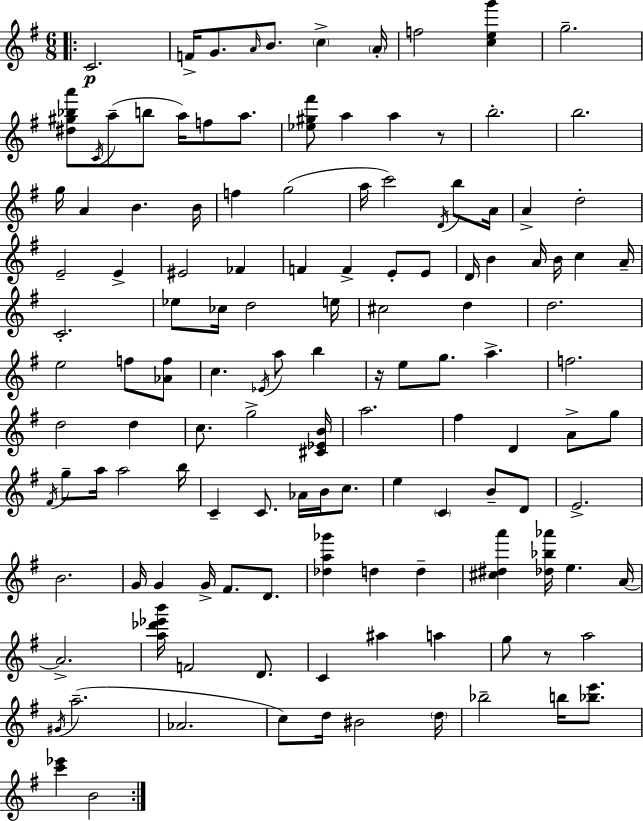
{
  \clef treble
  \numericTimeSignature
  \time 6/8
  \key e \minor
  \repeat volta 2 { \bar ".|:" c'2.\p | f'16-> g'8. \grace { a'16 } b'8. \parenthesize c''4-> \parenthesize a'16-. | f''2 <c'' e'' g'''>4 | g''2.-- | \break <dis'' gis'' bes'' a'''>8 \acciaccatura { c'16 }( a''8-- b''8 a''16) f''8 a''8. | <ees'' gis'' fis'''>8 a''4 a''4 r8 | b''2.-. | b''2. | \break g''16 a'4 b'4. b'16 | f''4 g''2( | a''16 c'''2) \acciaccatura { d'16 } b''8 a'16 | a'4-> d''2-. | \break e'2-- e'4-> | eis'2 fes'4 | f'4 f'4-> e'8-. e'8 | d'16 b'4 a'16 b'16 c''4 a'16-- | \break c'2.-. | ees''8 ces''16 d''2 e''16 | cis''2 d''4 | d''2. | \break e''2 f''8 <aes' f''>8 | c''4. \acciaccatura { ees'16 } a''8 b''4 | r16 e''8 g''8. a''4.-> | f''2. | \break d''2 d''4 | c''8. g''2-> <cis' ees' b'>16 | a''2. | fis''4 d'4 a'8-> g''8 | \break \acciaccatura { fis'16 } g''8-- a''16 a''2 b''16 | c'4-- c'8. aes'16 b'16 c''8. | e''4 \parenthesize c'4 b'8-- d'8 | e'2.-> | \break b'2. | g'16 g'4 g'16-> fis'8. d'8. | <des'' a'' ges'''>4 d''4 d''4-- | <cis'' dis'' a'''>4 <des'' bes'' aes'''>16 e''4. a'16~ | \break a'2.-> | <a'' des''' ees''' b'''>16 f'2 d'8. | c'4 ais''4 a''4 | g''8 r8 a''2 | \break \acciaccatura { gis'16 }( a''2.-- | aes'2. | c''8) d''16 bis'2 \parenthesize d''16 | bes''2-- b''16 <bes'' e'''>8. | \break <c''' ees'''>4 b'2 | }
}